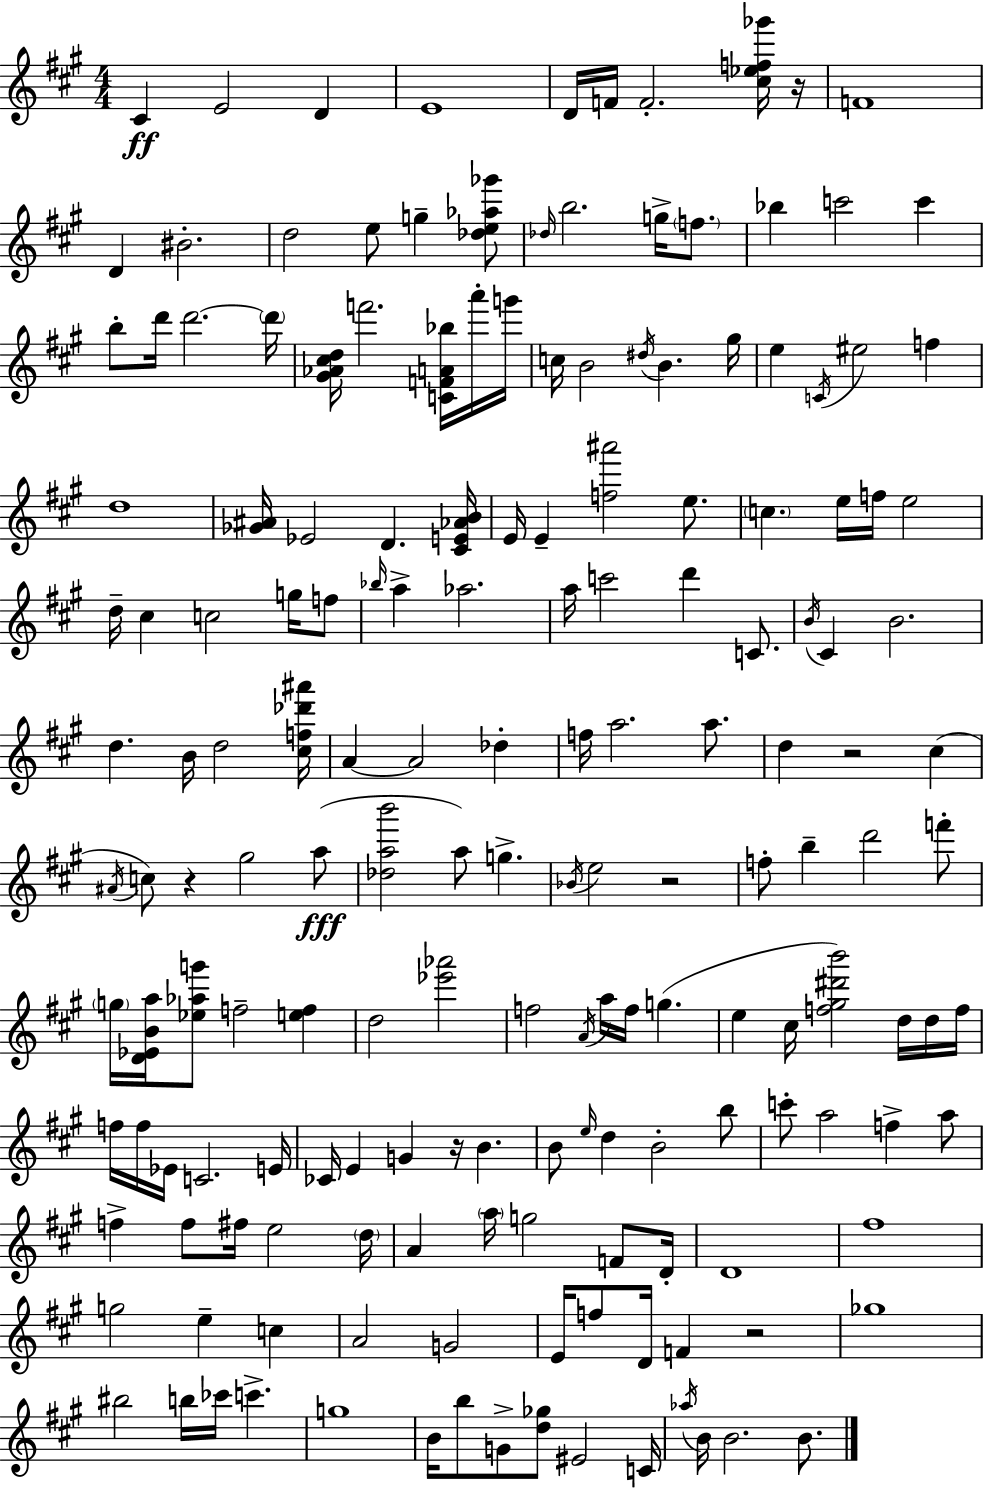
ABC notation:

X:1
T:
M:4/4
L:1/8
K:A
!ff!C2 E4 D2 | E8 | D/2 =F/2 .=F6 [c_e=f_g']/2 z/2 | =F8 |
D2 .^B6 | d4 e !tenuto!=g2 [_de_a_g'] | {_d/2} b6 !accent!=g/2 =f3/2 | _b2 =c'4 =c'2 |
.b d'/2 d'6- d'/2 | [G_Acd]/2 =f'6 [=C=F=A_b]/2 .=a'/2 =g'/2 | =c/2 B4 {/^d/2} B3 g/2 | e2 {/=C/2} ^e4 =f2 |
d8 | [_G^A]/2 _E4 D3 [C=E_AB]/2 | E/2 !tenuto!E2 [=f^a']4 e3/2 | =c3 e/2 =f/2 e4 |
!tenuto!d/2 c2 =c4 =g/2 =f | {_b/2} !accent!a2 _a6 | a/2 =c'4 d'2 =C3/2 | {/B/2} C2 B6 |
d3 B/2 d4 [c=f_d'^a']/2 | A2- A4 ._d2 | =f/2 a6 a3/2 | d2 z4 (c2 |
{/^A/2} =c) z2 g4 (!fff!=a | [_dab']4 a) !accent!=g3 | {/_B/2} e4 z4 | .=f !tenuto!b2 d'4 .=f' |
=g/2 [D_EBa]/2 [_e_a=g'] !tenuto!=f4 [=e=f]2 | d4 [_e'_a']4 | =f4 {/A/2} a/2 =f/2 (=g3 | e2 c/2 [=fg^d'b']4) =d/2 =d/2 =f/2 |
=f/2 =f/2 _E/2 =C6 =E/2 | _C/2 E2 =G2 z/2 B3 | B {e/2} d2 .B4 b | .=c' a4 !accent!=f2 a |
!accent!=f2 =f ^f/2 e4 d/2 | A2 a/2 =g4 =F .D/2 | D8 | f8 |
=g4 !tenuto!e2 =c2 | A4 =G4 | E/2 =f D/2 =F2 z4 | _g8 |
^b4 =b/2 _c'/2 !accent!=c'3 | =g8 | B/2 b !accent!=G [d_g] ^E4 =C/2 | {/_a/2} B/2 B6 B3/2 |]